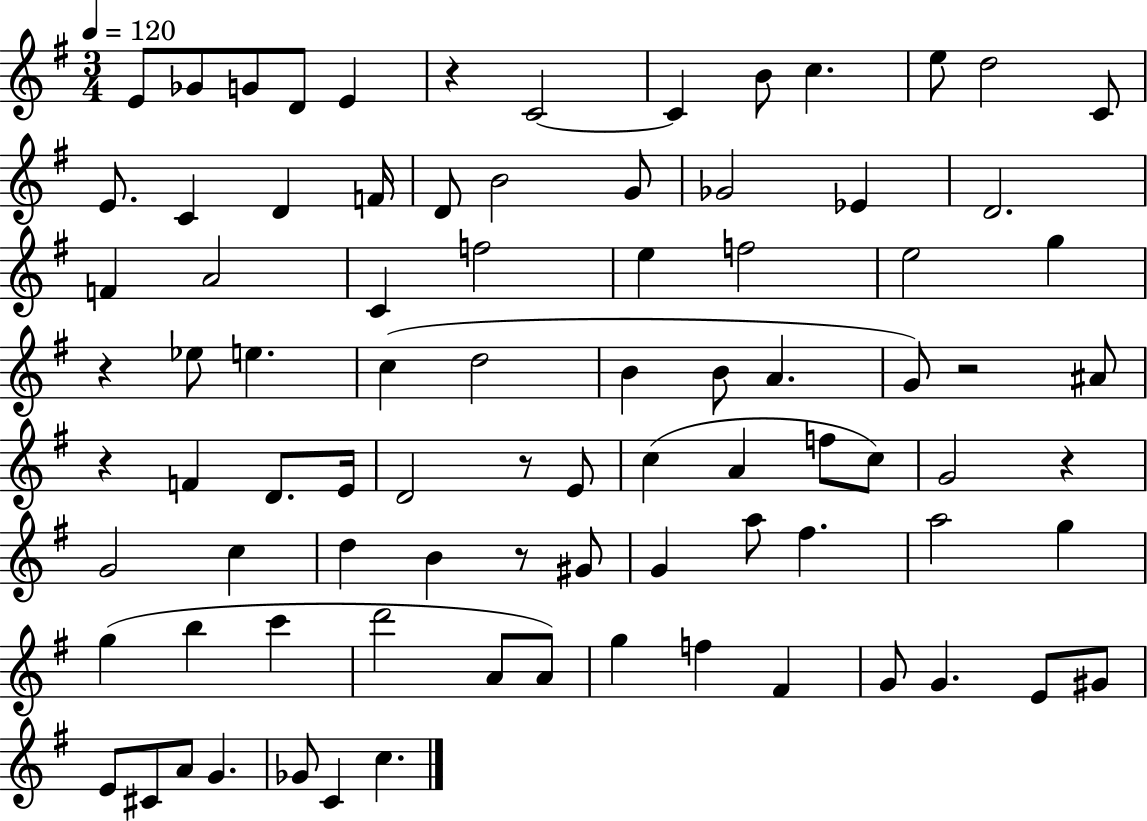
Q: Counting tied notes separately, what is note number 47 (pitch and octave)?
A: F5